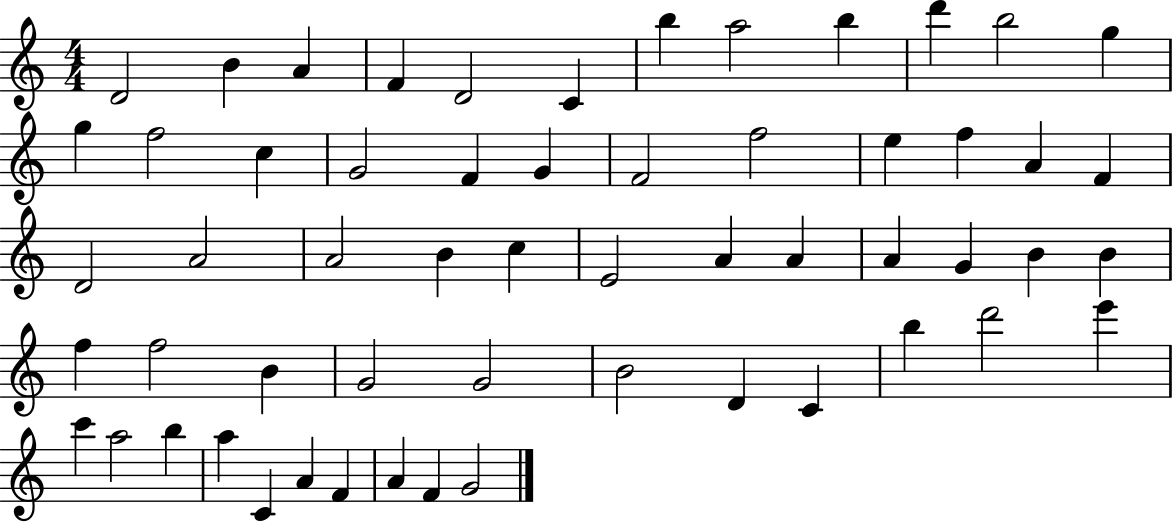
{
  \clef treble
  \numericTimeSignature
  \time 4/4
  \key c \major
  d'2 b'4 a'4 | f'4 d'2 c'4 | b''4 a''2 b''4 | d'''4 b''2 g''4 | \break g''4 f''2 c''4 | g'2 f'4 g'4 | f'2 f''2 | e''4 f''4 a'4 f'4 | \break d'2 a'2 | a'2 b'4 c''4 | e'2 a'4 a'4 | a'4 g'4 b'4 b'4 | \break f''4 f''2 b'4 | g'2 g'2 | b'2 d'4 c'4 | b''4 d'''2 e'''4 | \break c'''4 a''2 b''4 | a''4 c'4 a'4 f'4 | a'4 f'4 g'2 | \bar "|."
}